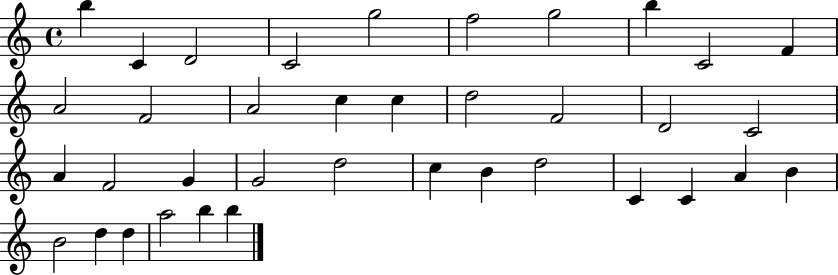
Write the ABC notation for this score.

X:1
T:
M:C
L:1/8
K:C
b2 C2 D4 | C4 g4 | f4 g4 | b2 C4 F2 |
A4 F4 | A4 c2 c2 | d4 F4 | D4 C4 |
A2 F4 G2 | G4 d4 | c2 B2 d4 | C2 C2 A2 B2 |
B4 d2 d2 | a4 b2 b2 |]